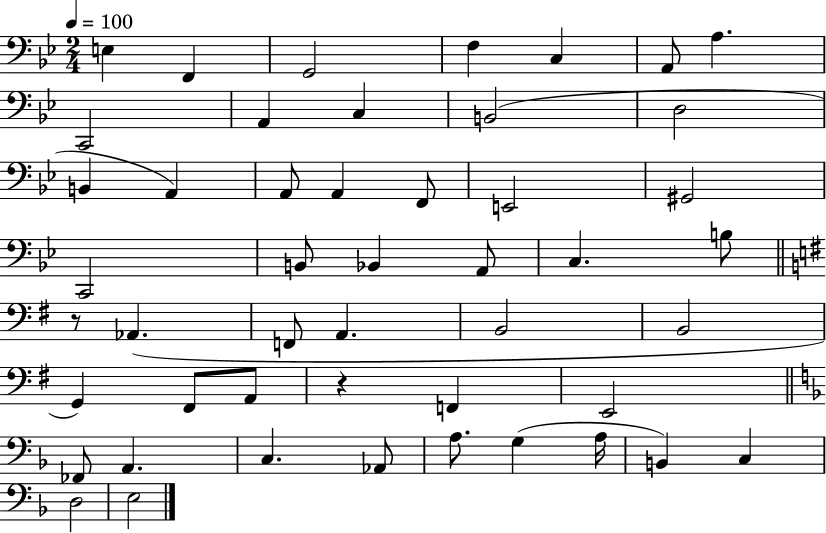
{
  \clef bass
  \numericTimeSignature
  \time 2/4
  \key bes \major
  \tempo 4 = 100
  e4 f,4 | g,2 | f4 c4 | a,8 a4. | \break c,2 | a,4 c4 | b,2( | d2 | \break b,4 a,4) | a,8 a,4 f,8 | e,2 | gis,2 | \break c,2 | b,8 bes,4 a,8 | c4. b8 | \bar "||" \break \key e \minor r8 aes,4.( | f,8 a,4. | b,2 | b,2 | \break g,4) fis,8 a,8 | r4 f,4 | e,2 | \bar "||" \break \key f \major fes,8 a,4. | c4. aes,8 | a8. g4( a16 | b,4) c4 | \break d2 | e2 | \bar "|."
}